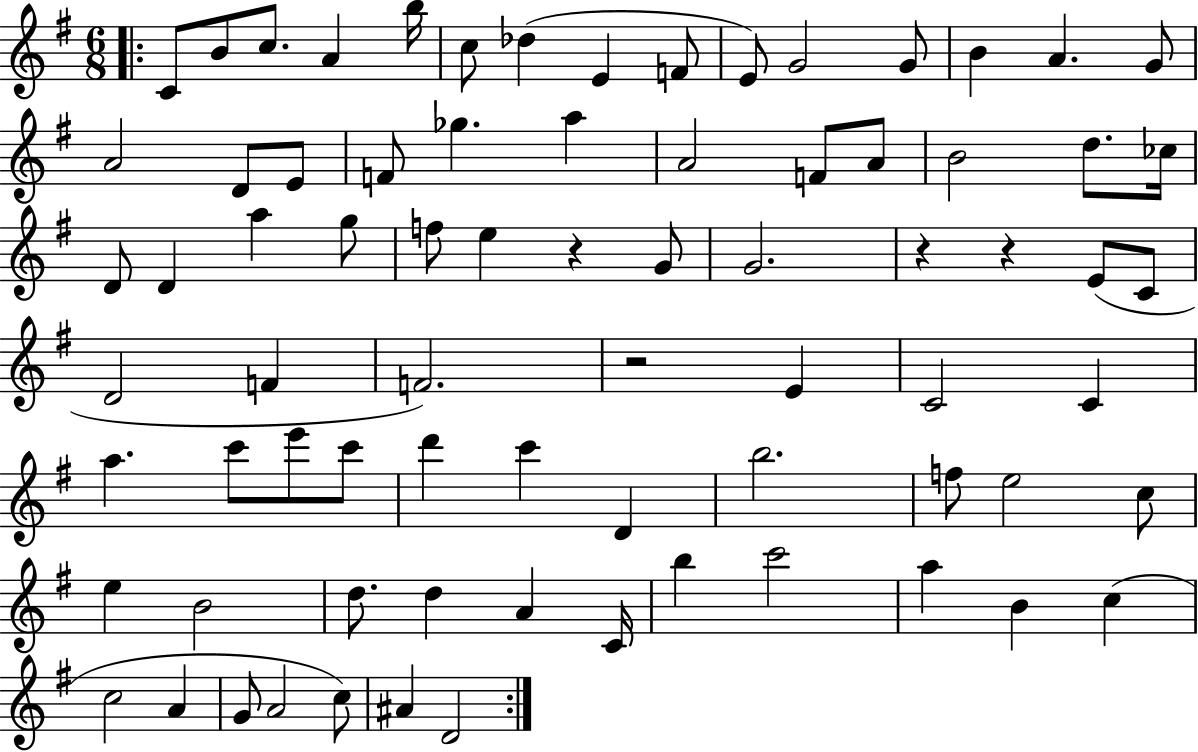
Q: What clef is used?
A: treble